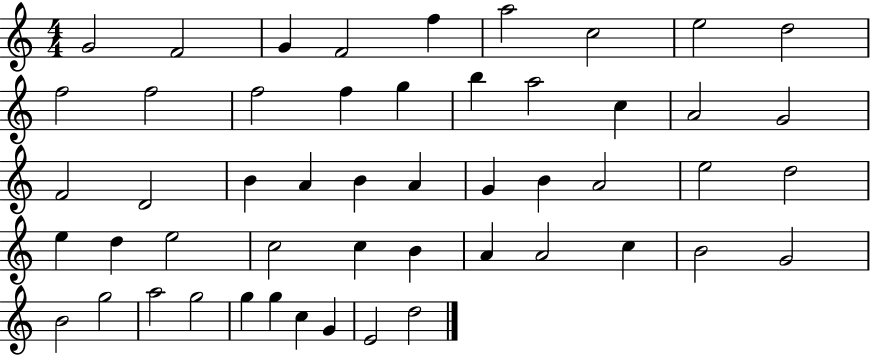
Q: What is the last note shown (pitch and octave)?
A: D5